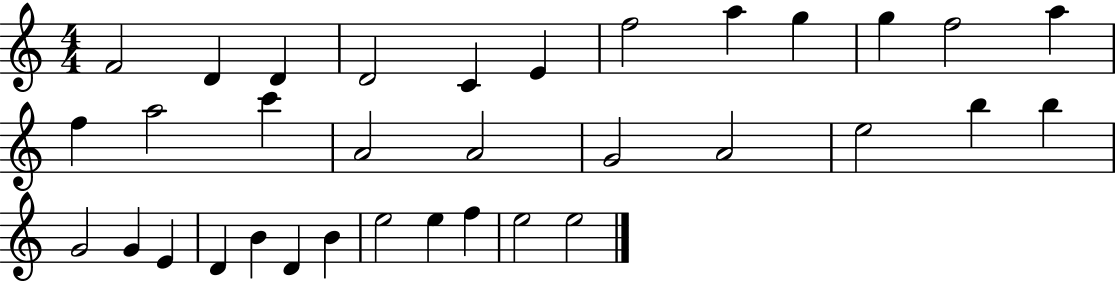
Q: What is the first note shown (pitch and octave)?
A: F4